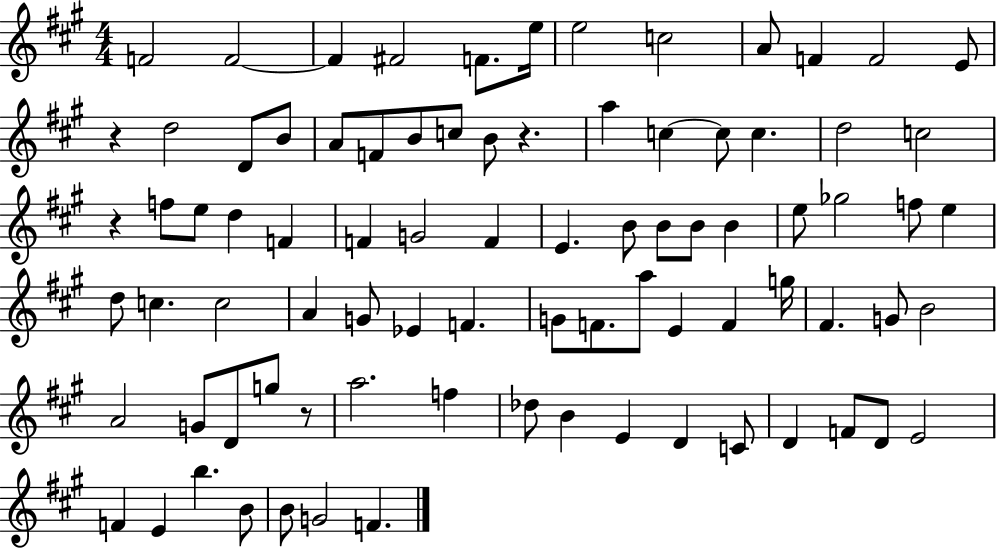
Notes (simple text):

F4/h F4/h F4/q F#4/h F4/e. E5/s E5/h C5/h A4/e F4/q F4/h E4/e R/q D5/h D4/e B4/e A4/e F4/e B4/e C5/e B4/e R/q. A5/q C5/q C5/e C5/q. D5/h C5/h R/q F5/e E5/e D5/q F4/q F4/q G4/h F4/q E4/q. B4/e B4/e B4/e B4/q E5/e Gb5/h F5/e E5/q D5/e C5/q. C5/h A4/q G4/e Eb4/q F4/q. G4/e F4/e. A5/e E4/q F4/q G5/s F#4/q. G4/e B4/h A4/h G4/e D4/e G5/e R/e A5/h. F5/q Db5/e B4/q E4/q D4/q C4/e D4/q F4/e D4/e E4/h F4/q E4/q B5/q. B4/e B4/e G4/h F4/q.